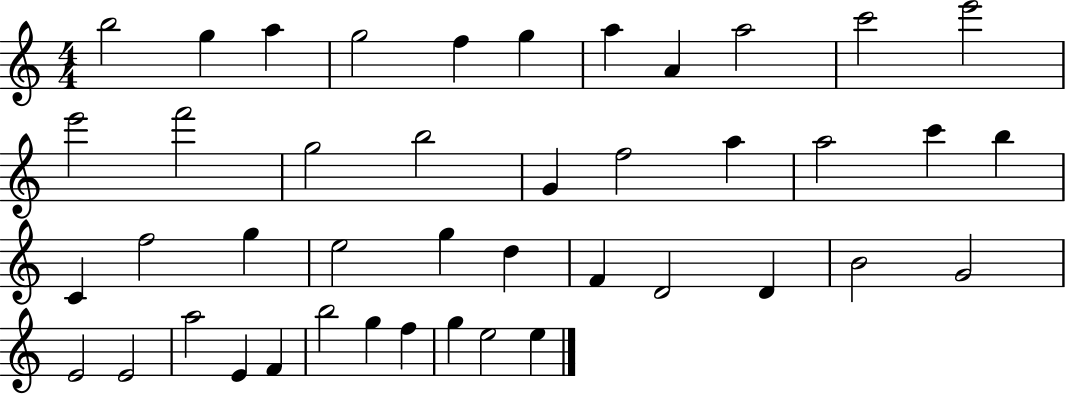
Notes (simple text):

B5/h G5/q A5/q G5/h F5/q G5/q A5/q A4/q A5/h C6/h E6/h E6/h F6/h G5/h B5/h G4/q F5/h A5/q A5/h C6/q B5/q C4/q F5/h G5/q E5/h G5/q D5/q F4/q D4/h D4/q B4/h G4/h E4/h E4/h A5/h E4/q F4/q B5/h G5/q F5/q G5/q E5/h E5/q